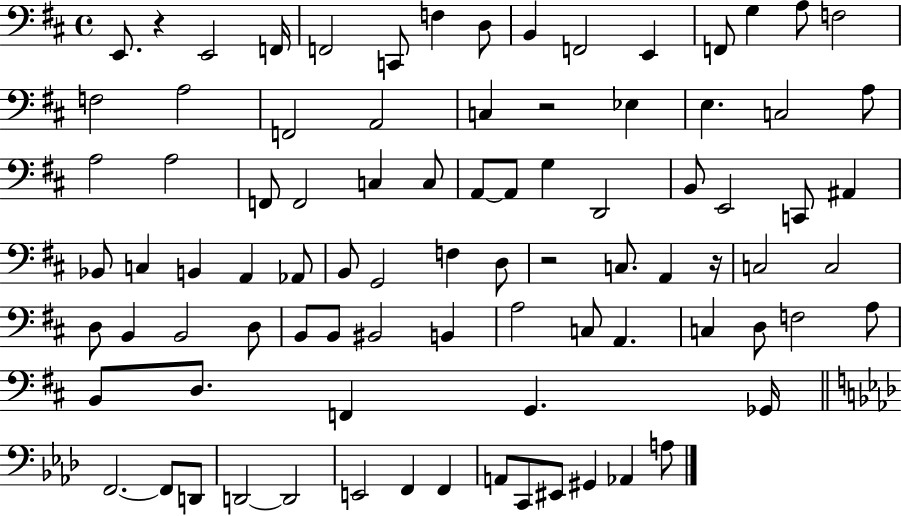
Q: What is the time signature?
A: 4/4